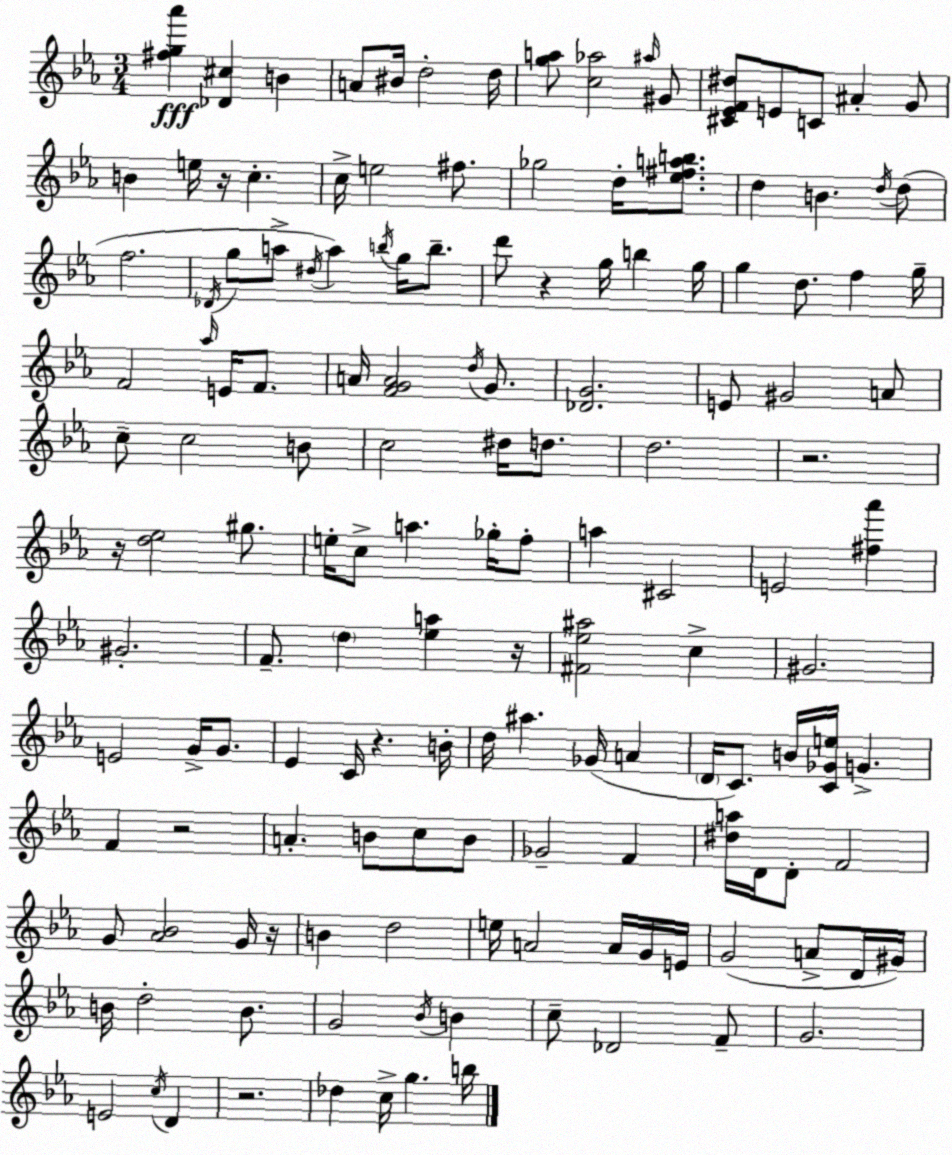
X:1
T:
M:3/4
L:1/8
K:Eb
!fff![^fga']2 [_D^c]2 =B2 | =A ^B/2 .d4 d/2 | [g=a] [c_a]4 {^a/2} ^G | [^CEF^d] =E =C .^A2 G |
=B2 =e/2 z/2 .c3 | !accent!c/2 =e4 ^f3/2 | _g4 .d/2 [e^f=a=b]3/2 | d2 =B3 {/d/2} (d |
f6 | {/_D/2} g !accent!=a {/^d/2} =a2) {/=b/2} g/2 !tenuto!=b3/2 | d' z2 g/2 =b2 g/2 | g2 d3/2 f2 !tenuto!g/2 |
F4 {a/2} =E/2 F3/2 | =A/2 [FG=A]4 {/d/2} G3/2 | [_DG]6 | =E ^G4 =A |
!tenuto!c c4 =B | c4 ^d/2 =d3/2 | d6 | z6 |
z/2 [de]4 ^g3/2 | .=e/2 !accent!c =a3 ._g/2 .f | =a2 ^C4 | =E4 [^fa']2 |
.^G6 | !tenuto!F3/2 d2 [e=a]2 z/2 | [^Fe^a]4 !accent!c2 | ^G6 |
=E4 !accent!G/2 G3/2 | E2 C/2 z3 .=B/2 | d/2 ^a3 (_G/2 =A2 | D/2 C3/2) =B/2 [C_G=e]/2 !accent!=G3 |
F2 z4 | .=A3 =B c =B | !tenuto!_G4 F2 | [^d=a]/2 =D/2 .=D F4 |
G [AB]4 G/2 z/2 | =B2 d4 | =e/2 =A4 =A/2 G/2 =E/2 | (G4 !accent!=A D/2 ^G/2) |
=B/2 .d4 =B3/2 | G4 {/B/2} =B2 | !tenuto!c _D4 !tenuto!F | G6 |
=E4 {/c/2} D2 | z6 | _d2 !accent!c/2 g3 =b/2 |]